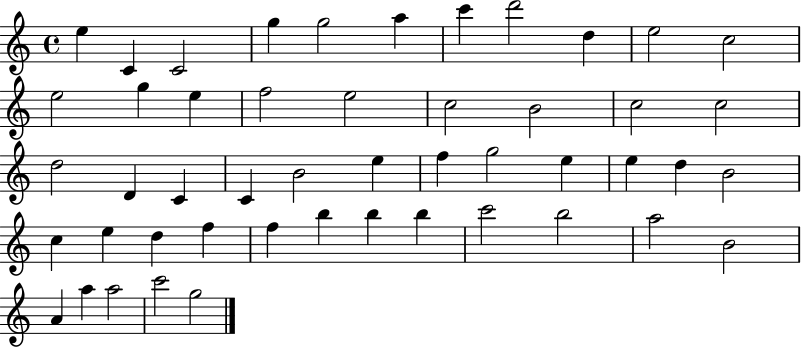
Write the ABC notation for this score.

X:1
T:
M:C
L:1/8
K:C
e2 C2 C4 | g2 g4 a2 | c'2 d'4 d2 | e4 c4 |
e4 g2 e2 | f4 e4 | c4 B4 | c4 c4 |
d4 D2 C2 | C2 B4 e2 | f2 g4 e2 | e2 d2 B4 |
c2 e2 d2 f2 | f2 b2 b2 b2 | c'4 b4 | a4 B4 |
A2 a2 a4 | c'4 g4 |]